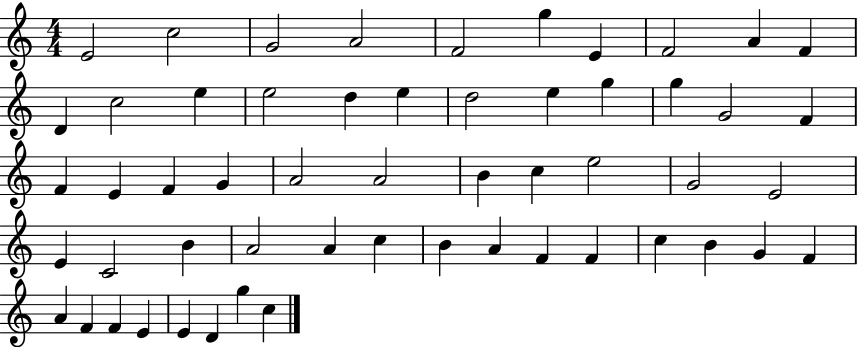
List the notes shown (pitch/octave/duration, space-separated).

E4/h C5/h G4/h A4/h F4/h G5/q E4/q F4/h A4/q F4/q D4/q C5/h E5/q E5/h D5/q E5/q D5/h E5/q G5/q G5/q G4/h F4/q F4/q E4/q F4/q G4/q A4/h A4/h B4/q C5/q E5/h G4/h E4/h E4/q C4/h B4/q A4/h A4/q C5/q B4/q A4/q F4/q F4/q C5/q B4/q G4/q F4/q A4/q F4/q F4/q E4/q E4/q D4/q G5/q C5/q